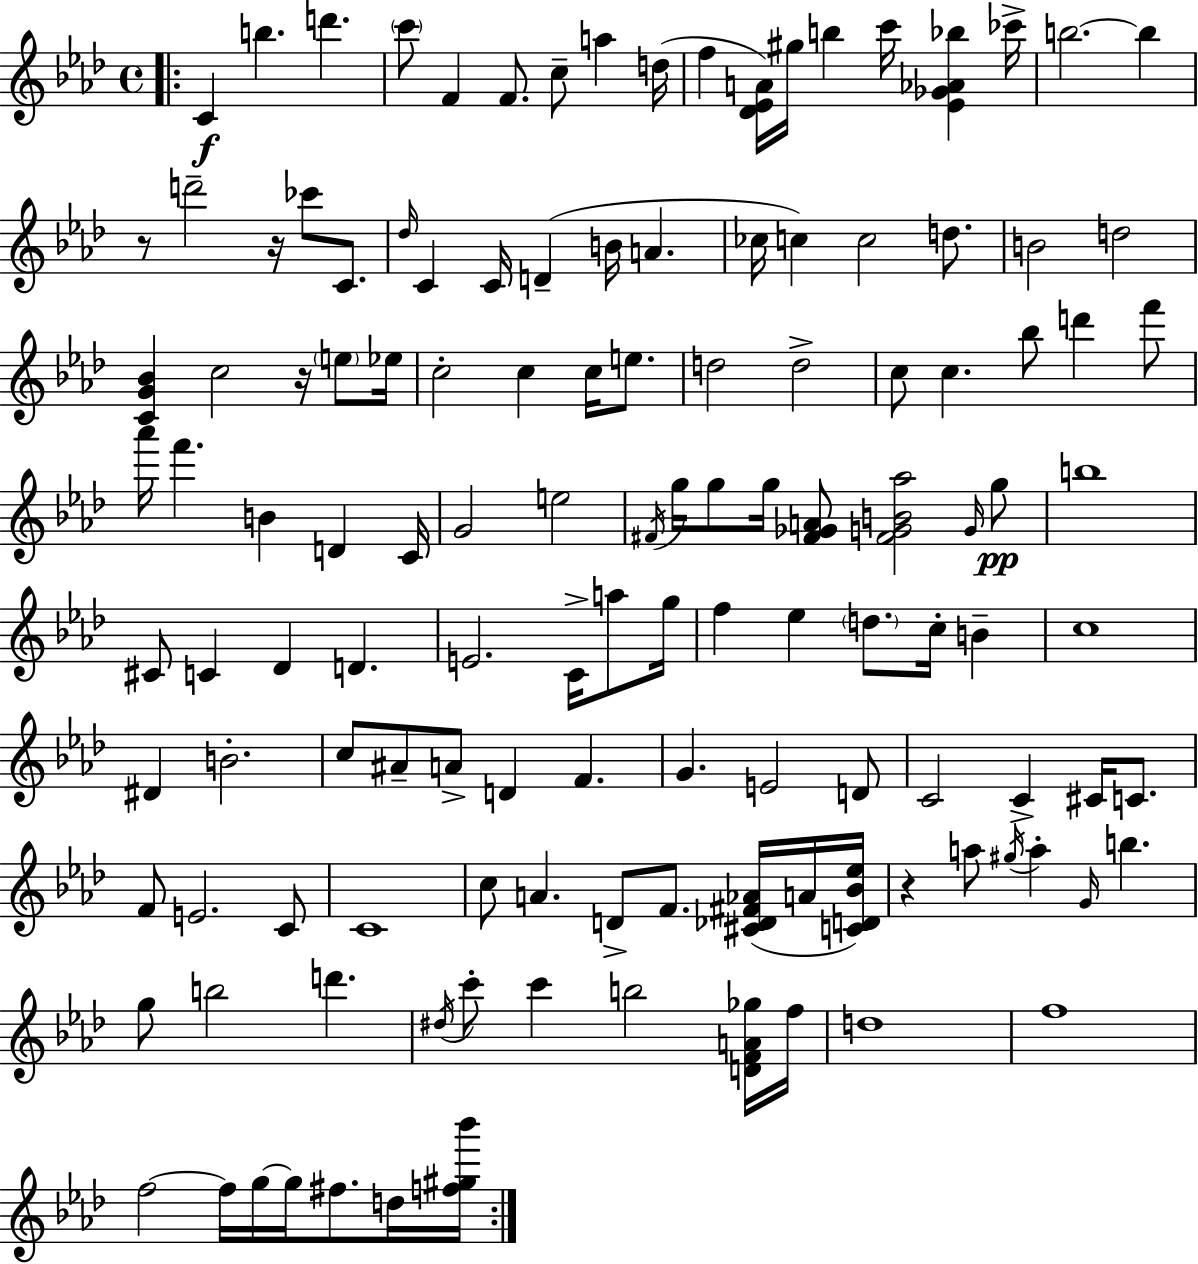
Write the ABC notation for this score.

X:1
T:
M:C
L:1/8
K:Ab
|: !f!C2 =b3 =d'3 | c' F2 F3/2 !tenuto!c =a2 (=d/2 | f2 [DE=A]/2) ^g/2 =b2 c'/2 [E_G_A_b]2 !accent!_c'/2 | =b6- =b2 |
z !tenuto!=d'4 z/2 _c' =C3/2 | {d/2} C2 C/2 (!tenuto!=D2 =B/2 =A3 | _c/2 =c2) =c4 =d3/2 | =B4 =d4 |
[CGB]2 c4 z/2 =e _e/2 | .c4 c2 c/2 =e3/2 | =d4 !accent!=d4 | c c3 b =d'2 f' |
a'/2 f'3 =B2 =D2 C/2 | G4 =e4 | {/^F/2} g/2 g g/2 [^F_G=A] [^F=G=B_a]4 {=G/2} !pp!=g | =b8 |
^C =C2 D2 =D3 | =E6 !accent!C/2 =a g/2 | f2 e2 =d3/2 .c/2 !tenuto!=B2 | c8 |
^D2 .=B6 | c !tenuto!^A !accent!=A =D2 F3 | G3 =E4 =D | C4 !accent!C2 ^C/2 =C3/2 |
F =E6 C | C8 | c =A3 !accent!=D F3/2 ([^C_D^F_A]/2 =A/2 [=C=DBe]/2) | z2 =a {/^g/2} .=a2 {=G/2} =b3 |
g =b4 =d'3 | {/^d/2} .c' c'2 =b4 [=DF=A_g]/2 f/2 | =d8 | f8 |
f4- f/2 g/2- g/2 ^f3/2 =d/2 [=f^gb']/2 :|